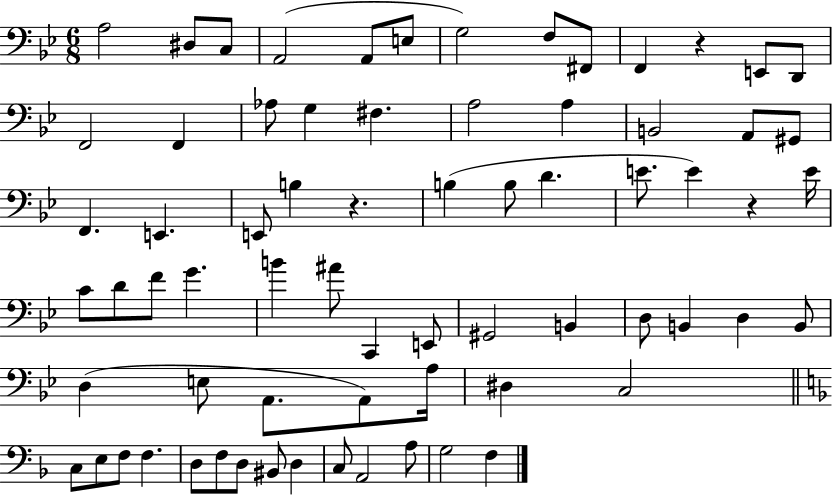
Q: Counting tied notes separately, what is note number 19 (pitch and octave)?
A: A3